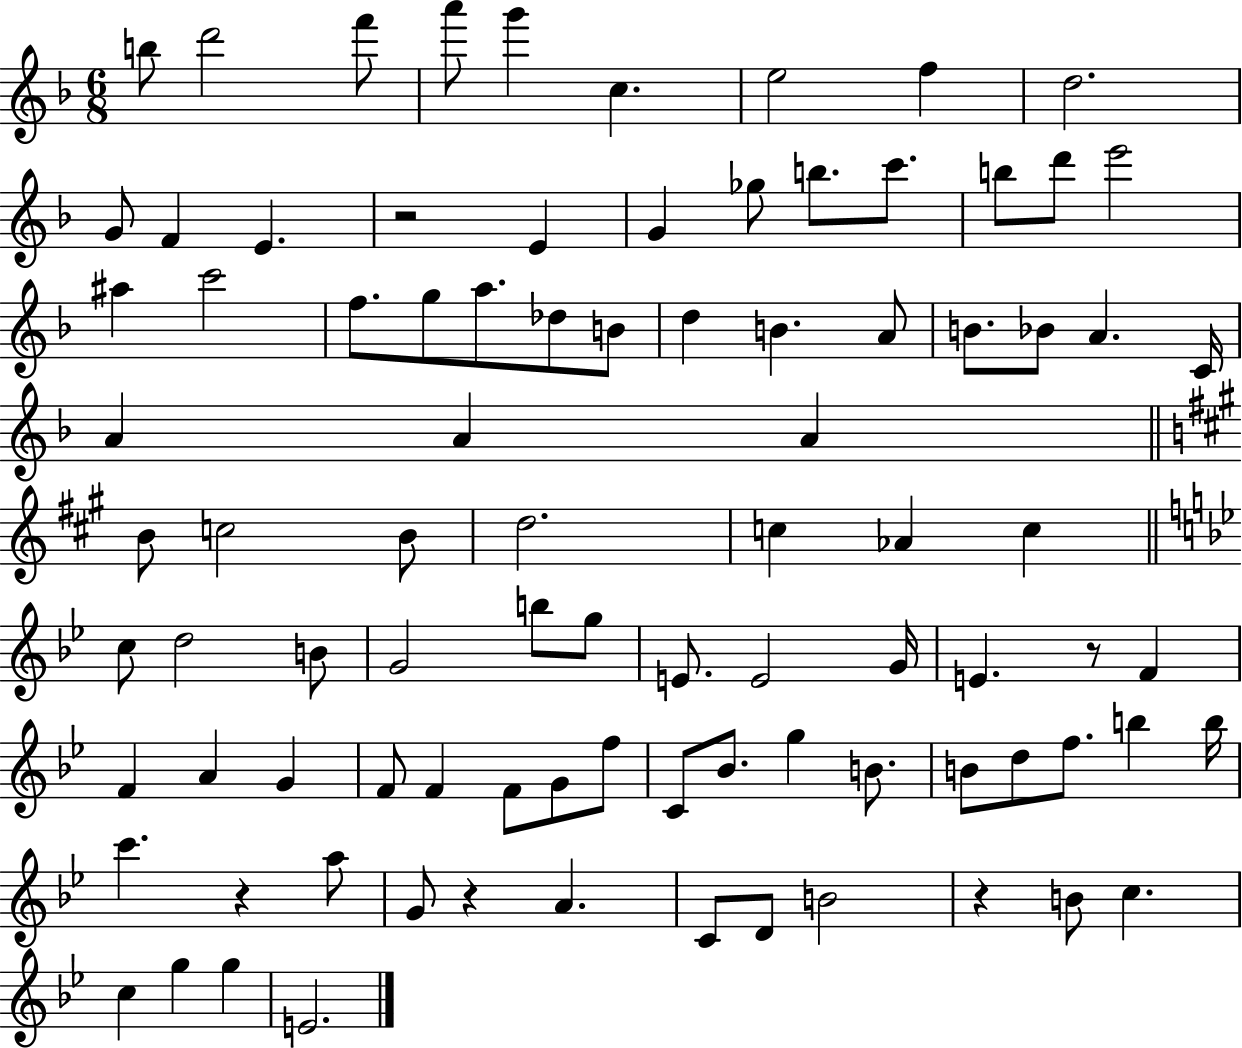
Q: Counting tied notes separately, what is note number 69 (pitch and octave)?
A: D5